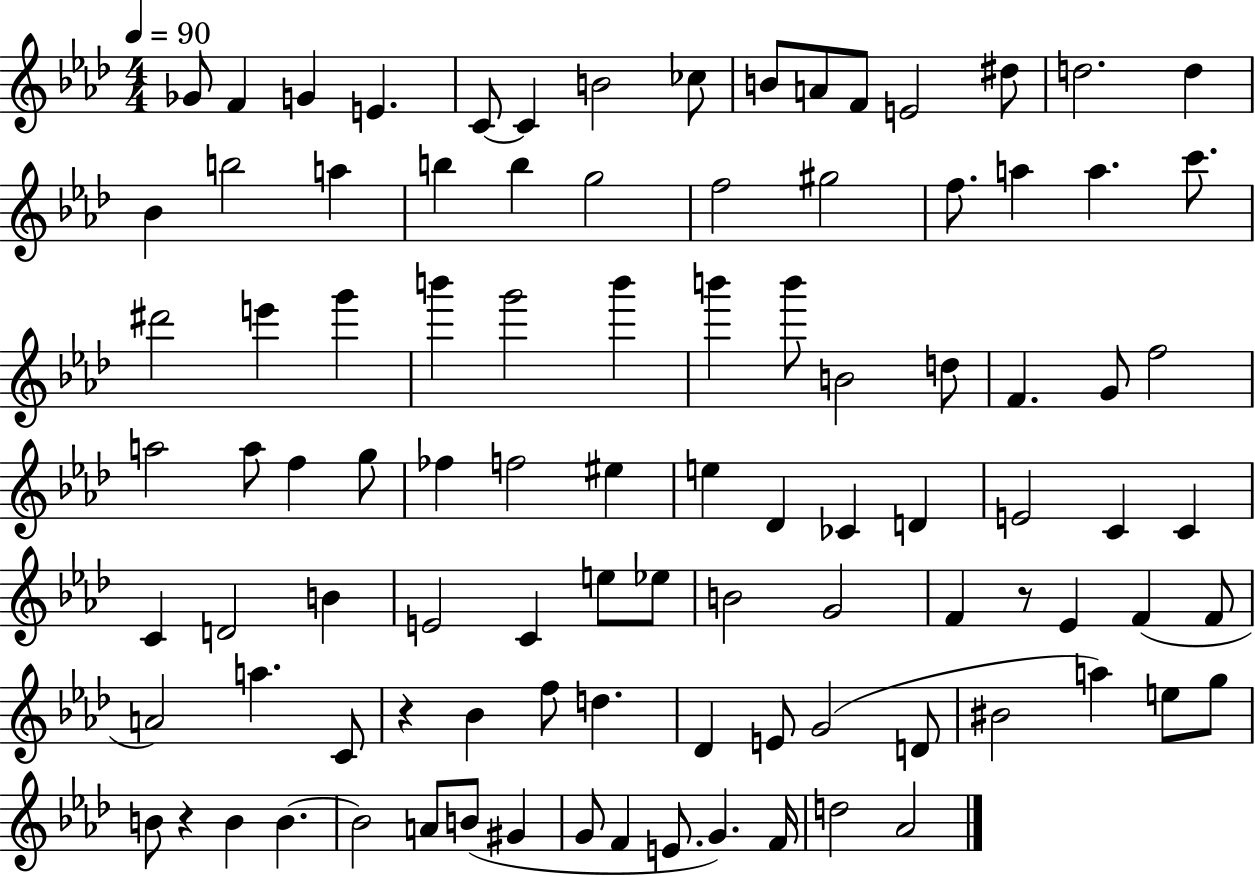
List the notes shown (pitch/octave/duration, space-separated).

Gb4/e F4/q G4/q E4/q. C4/e C4/q B4/h Cb5/e B4/e A4/e F4/e E4/h D#5/e D5/h. D5/q Bb4/q B5/h A5/q B5/q B5/q G5/h F5/h G#5/h F5/e. A5/q A5/q. C6/e. D#6/h E6/q G6/q B6/q G6/h B6/q B6/q B6/e B4/h D5/e F4/q. G4/e F5/h A5/h A5/e F5/q G5/e Fb5/q F5/h E#5/q E5/q Db4/q Cb4/q D4/q E4/h C4/q C4/q C4/q D4/h B4/q E4/h C4/q E5/e Eb5/e B4/h G4/h F4/q R/e Eb4/q F4/q F4/e A4/h A5/q. C4/e R/q Bb4/q F5/e D5/q. Db4/q E4/e G4/h D4/e B#4/h A5/q E5/e G5/e B4/e R/q B4/q B4/q. B4/h A4/e B4/e G#4/q G4/e F4/q E4/e. G4/q. F4/s D5/h Ab4/h